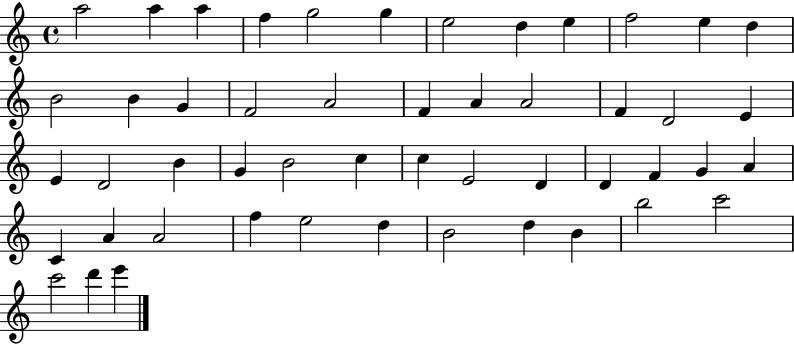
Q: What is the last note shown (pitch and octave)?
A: E6